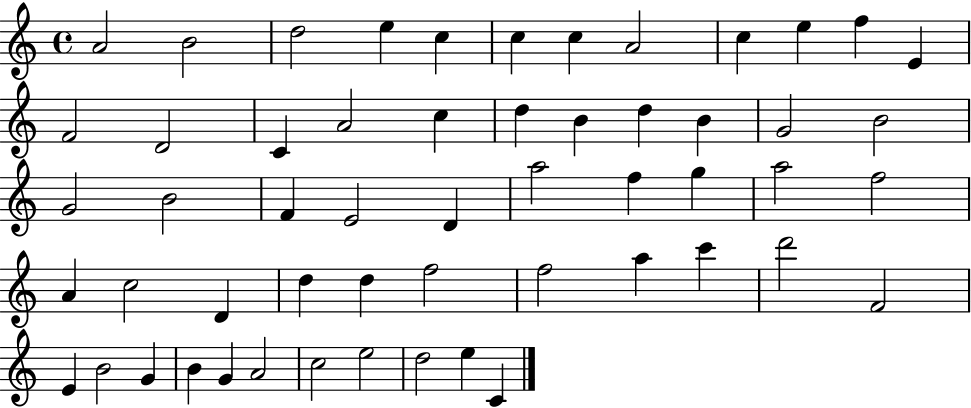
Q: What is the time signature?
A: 4/4